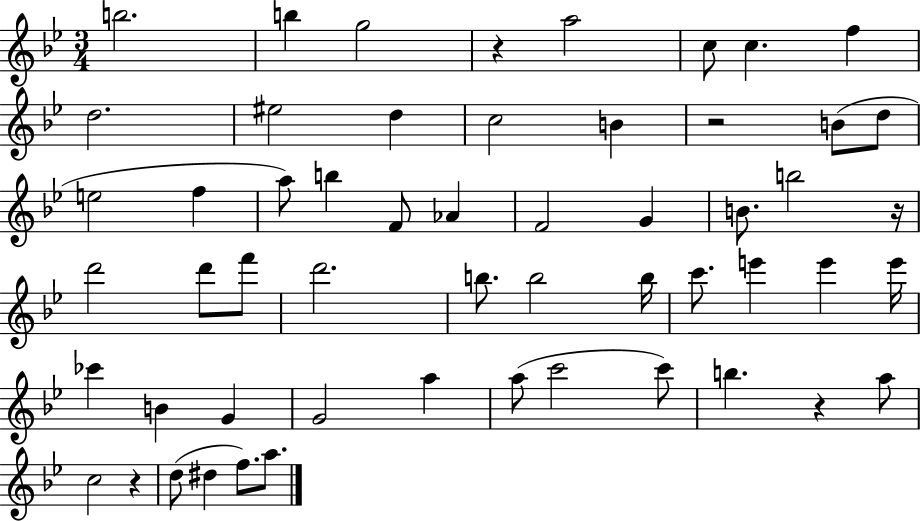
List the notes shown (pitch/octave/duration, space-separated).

B5/h. B5/q G5/h R/q A5/h C5/e C5/q. F5/q D5/h. E#5/h D5/q C5/h B4/q R/h B4/e D5/e E5/h F5/q A5/e B5/q F4/e Ab4/q F4/h G4/q B4/e. B5/h R/s D6/h D6/e F6/e D6/h. B5/e. B5/h B5/s C6/e. E6/q E6/q E6/s Cb6/q B4/q G4/q G4/h A5/q A5/e C6/h C6/e B5/q. R/q A5/e C5/h R/q D5/e D#5/q F5/e. A5/e.